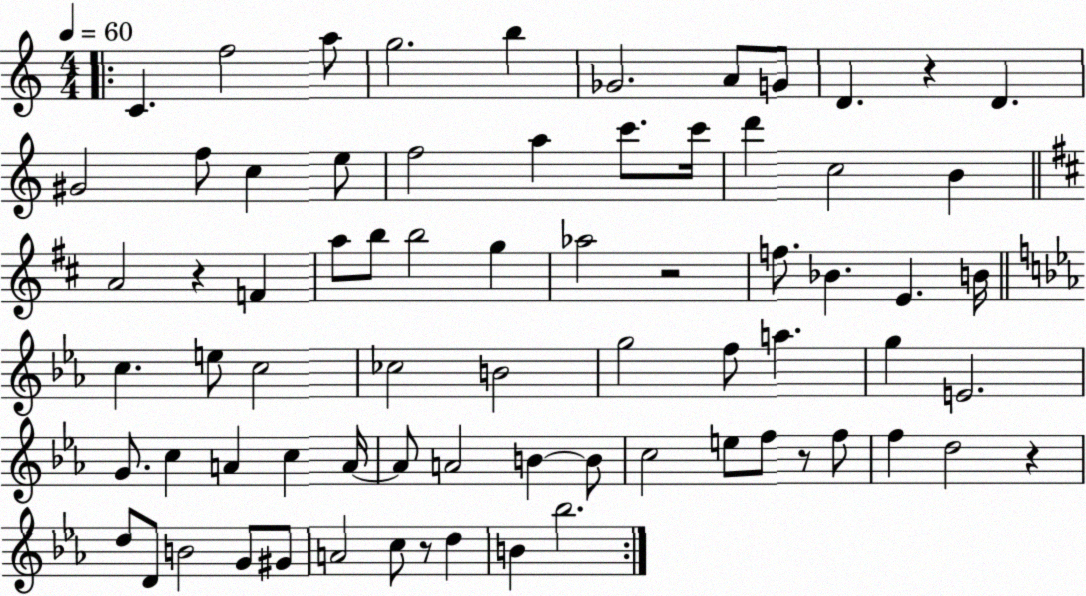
X:1
T:
M:4/4
L:1/8
Q:1/4=60
K:C
|: C3 f4 a | g6 b2 | _G6 A =G | D3 z2 D3 |
^G4 f c2 e | f4 a2 c'3/2 c'/2 | d'2 c4 B2 ||
K:Bm
A4 z2 =F2 | a b b4 g2 | _a4 z4 | =f3/2 _B3 E3 =B/2 ||
K:Eb
c3 =e c4 | _c4 =B4 | g4 f =a3 | g2 =E6 |
G3/2 c2 =A2 c2 =A/2- | =A =A4 =B2- =B | c4 =e f z f | f2 d4 z2 |
d D =B4 G ^G | =A4 c z d2 | =B2 _b6 :|